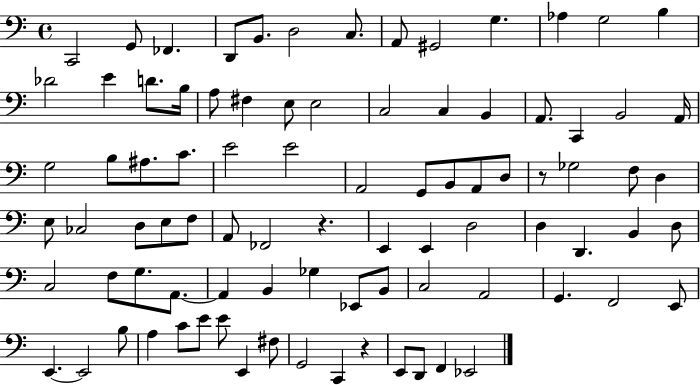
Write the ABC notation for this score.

X:1
T:
M:C
L:1/8
K:C clef=bass
C,,4 G,, _F,,3 | D,, B,,3/2 D,4 C,3/2 | A,, ^G,,4 =G,3 | _A,2 G,4 B,2 |
_D4 E2 =D3/2 B,/2 | A, ^F,2 E, E,4 | C,4 C,2 B,,2 | A,,3/2 C,,2 B,,4 A,,/2 |
G,4 B, ^A,3/2 C3/2 | E4 E4 | A,,4 G,, B,, A,, D, | z _G,4 F, D,2 |
E, _C,4 D, E, F, | A,, _F,,4 z3 | E,,2 E,,2 D,4 | D,2 D,,3 B,,2 D, |
C,4 F, G,3/2 A,,3/2- | A,,2 B,,2 _G,2 _E,, B,, | C,4 A,,4 | G,,3 F,,4 E,, |
E,,3- E,,4 B, | A,2 C E E E,,2 ^F, | G,,4 C,,2 z2 | E,, D,, F,,2 _E,,4 |]